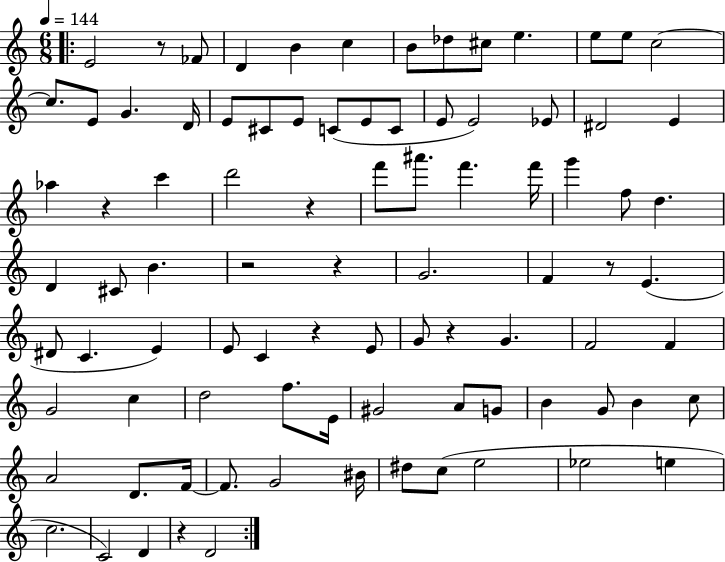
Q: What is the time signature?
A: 6/8